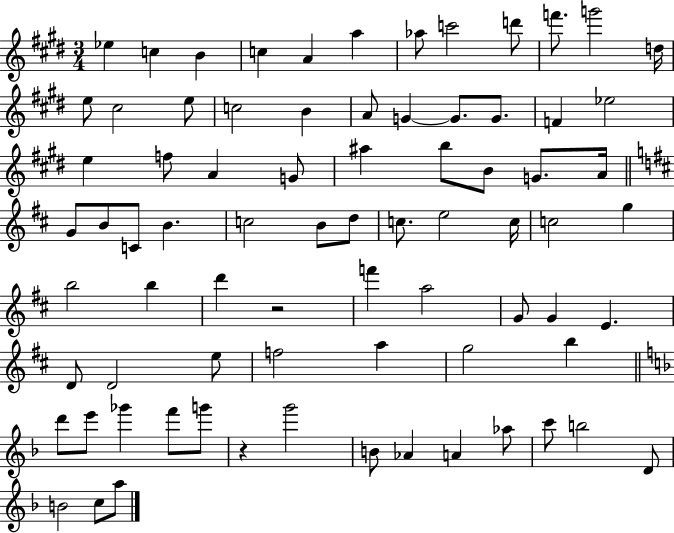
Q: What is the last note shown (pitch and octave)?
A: A5